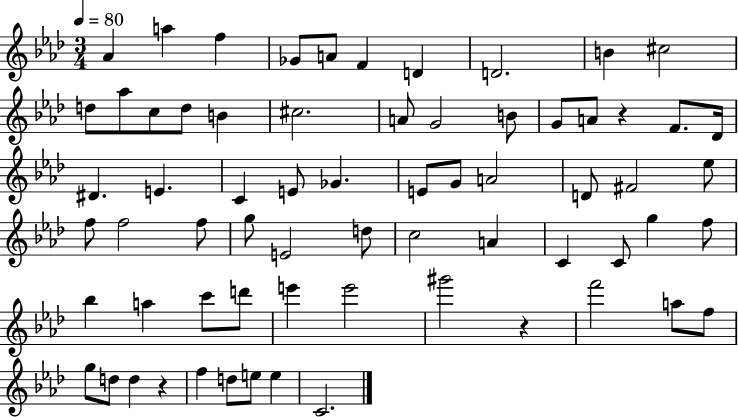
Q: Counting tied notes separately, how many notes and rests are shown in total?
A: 67